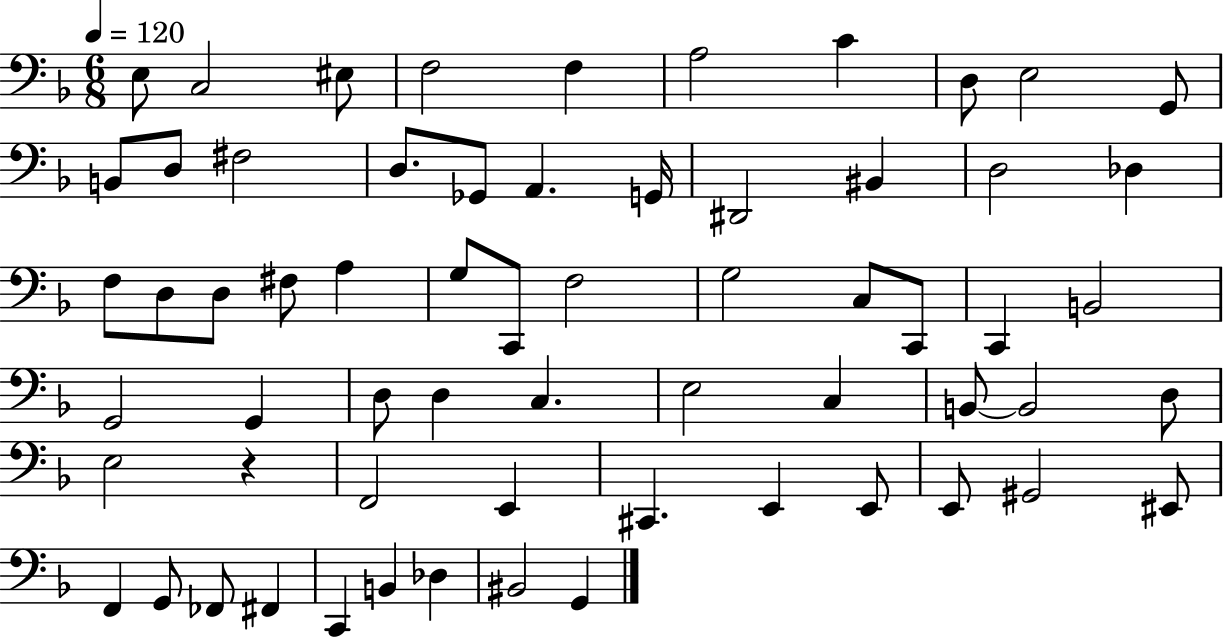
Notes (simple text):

E3/e C3/h E#3/e F3/h F3/q A3/h C4/q D3/e E3/h G2/e B2/e D3/e F#3/h D3/e. Gb2/e A2/q. G2/s D#2/h B#2/q D3/h Db3/q F3/e D3/e D3/e F#3/e A3/q G3/e C2/e F3/h G3/h C3/e C2/e C2/q B2/h G2/h G2/q D3/e D3/q C3/q. E3/h C3/q B2/e B2/h D3/e E3/h R/q F2/h E2/q C#2/q. E2/q E2/e E2/e G#2/h E#2/e F2/q G2/e Fb2/e F#2/q C2/q B2/q Db3/q B#2/h G2/q